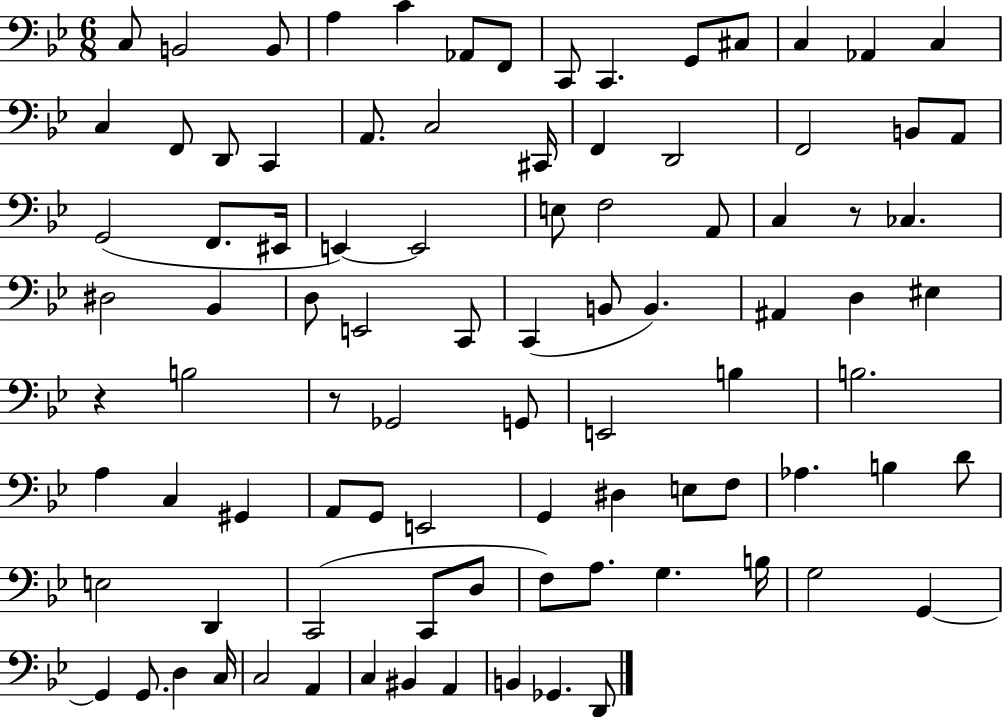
X:1
T:
M:6/8
L:1/8
K:Bb clef=bass
C, =B,,4 =B,, | A,2 C2 _A,, F,, | C,, C,,3 G,, ^C, | C,2 _A,,2 C,2 |
C,2 F,, D,, C,,2 | A,,3/2 C,4 ^C,,/2 | F,,2 D,,4 | F,,4 =B,, A,, |
(G,,4 F,,3/2 ^E,,/2 | =E,,2-) =E,,4 | =E, F,4 A,, | C,2 z _C,3 |
^D,4 B,,2 | D, =E,,4 C,, | (C,,2 =B,, =B,,3) | ^A,,2 D,2 ^E,2 |
z2 =B,4 | z _G,,4 =G,, | =E,,4 =B,2 | =B,6 |
A,2 C,2 ^G,,2 | A,, G,, =E,,4 | G,,2 ^D,2 =E, F, | _A,3 =B,2 D |
=E,4 D,,2 | (C,,4 C,, D, | F,) A,3/2 G,3 =B,/2 | G,4 G,,2- |
G,,2 G,,3/2 D,2 C,/2 | C,4 A,,2 | C,2 ^B,,2 A,,2 | =B,,2 _G,,3 D,, |]